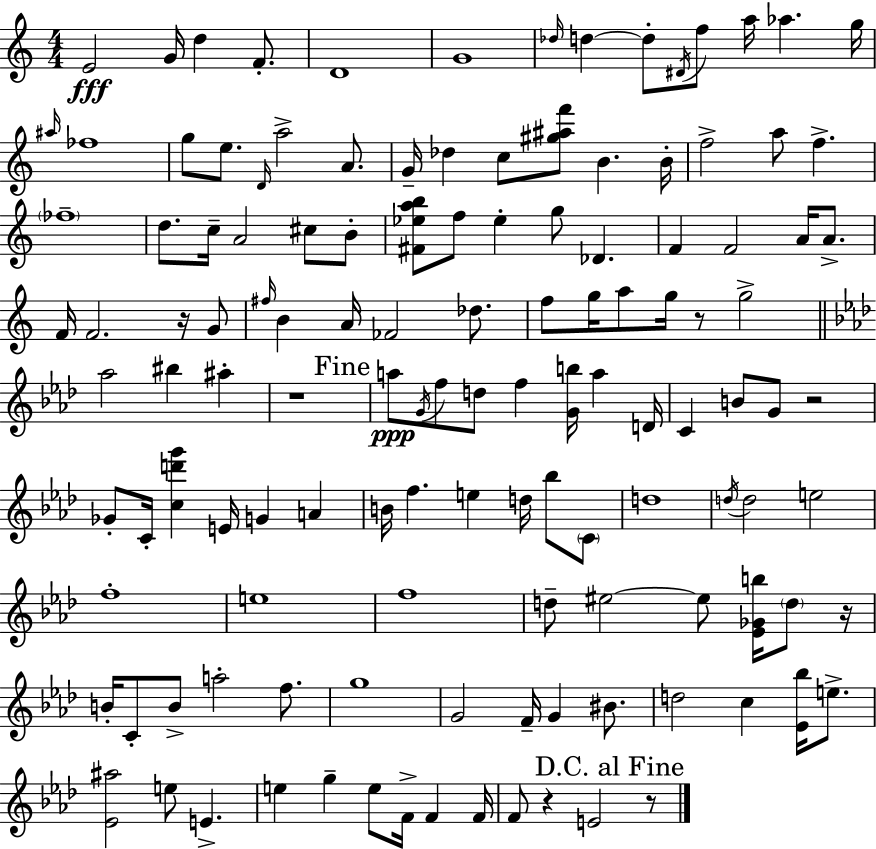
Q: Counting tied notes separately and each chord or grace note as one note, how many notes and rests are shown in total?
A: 128